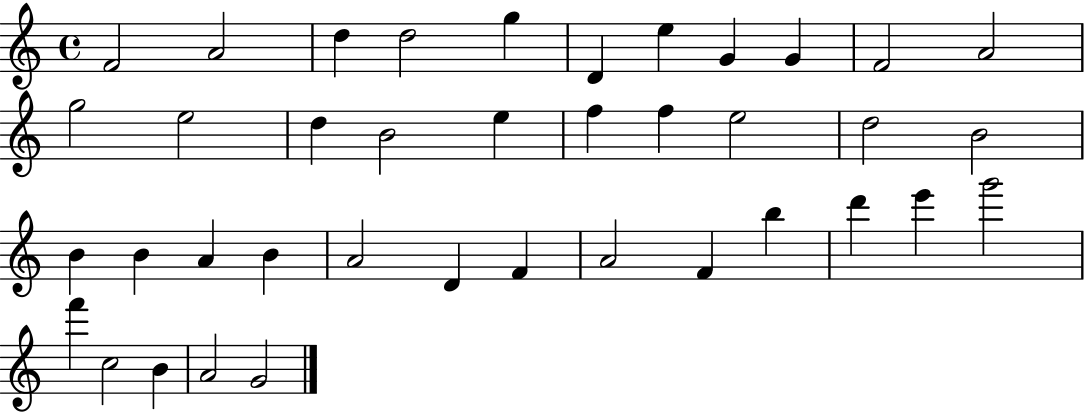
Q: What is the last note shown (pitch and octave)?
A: G4